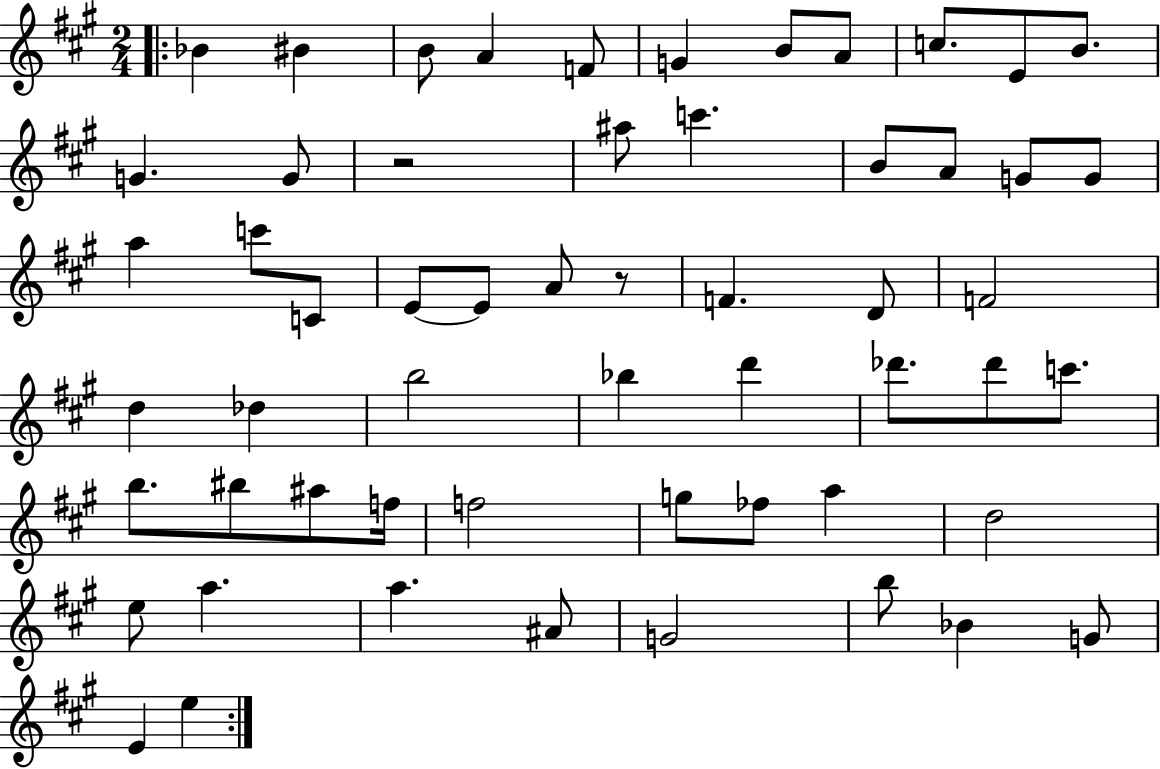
X:1
T:
M:2/4
L:1/8
K:A
|: _B2 ^B2 | B A2 =F | =G2 B A | =c3/2 E B3/2 |
=G3 =G | z4 | ^a =c'3 | B A =G =G |
a2 =c' =C | E- E A z | =F3 D | =F4 |
d2 _d2 | b4 | _b2 d'2 | _d'3/2 _d' =c'3/2 |
b3/2 ^b ^a =f/2 | =f4 | =g _f a2 | d4 |
e a3 | a3 ^A | =G4 | b _B2 =G |
E2 e2 :|